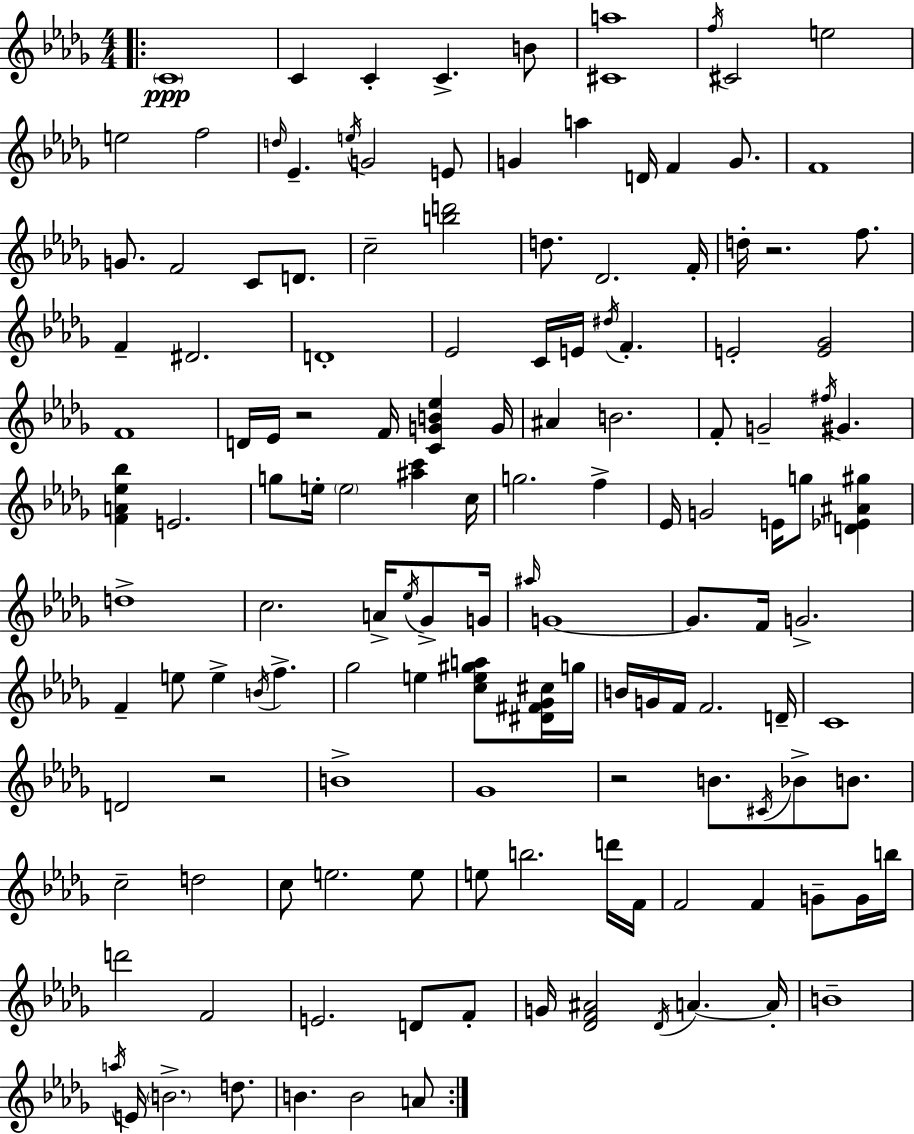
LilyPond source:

{
  \clef treble
  \numericTimeSignature
  \time 4/4
  \key bes \minor
  \repeat volta 2 { \bar ".|:" \parenthesize c'1\ppp | c'4 c'4-. c'4.-> b'8 | <cis' a''>1 | \acciaccatura { f''16 } cis'2 e''2 | \break e''2 f''2 | \grace { d''16 } ees'4.-- \acciaccatura { e''16 } g'2 e'8 | g'4 a''4 d'16 f'4 g'8. | f'1 | \break g'8. f'2 c'8 d'8. | c''2-- <b'' d'''>2 | d''8. des'2. f'16-. | d''16-. r2. f''8. | \break f'4-- dis'2. | d'1-. | ees'2 c'16 e'16 \acciaccatura { dis''16 } f'4.-. | e'2-. <e' ges'>2 | \break f'1 | d'16 ees'16 r2 f'16 <c' g' b' ees''>4 g'16 | ais'4 b'2. | f'8-. g'2-- \acciaccatura { fis''16 } gis'4. | \break <f' a' ees'' bes''>4 e'2. | g''8 e''16-. \parenthesize e''2 <ais'' c'''>4 c''16 | g''2. f''4-> | ees'16 g'2 e'16 g''8 <d' ees' ais' gis''>4 | \break d''1-> | c''2. a'16-> \acciaccatura { ees''16 } ges'8-> g'16 | \grace { ais''16 } g'1~ | g'8. f'16 g'2.-> | \break f'4-- e''8 e''4-> \acciaccatura { b'16 } f''4.-> | ges''2 e''4 <c'' e'' gis'' a''>8 <dis' fis' ges' cis''>16 g''16 | b'16 g'16 f'16 f'2. d'16-- | c'1 | \break d'2 r2 | b'1-> | ges'1 | r2 b'8. \acciaccatura { cis'16 } bes'8-> b'8. | \break c''2-- d''2 | c''8 e''2. e''8 | e''8 b''2. d'''16 f'16 | f'2 f'4 g'8-- g'16 b''16 | \break d'''2 f'2 | e'2. d'8 f'8-. | g'16 <des' f' ais'>2 \acciaccatura { des'16 } a'4.~ a'16-. | b'1-- | \break \acciaccatura { a''16 } e'16 \parenthesize b'2.-> d''8. | b'4. b'2 a'8 | }
}